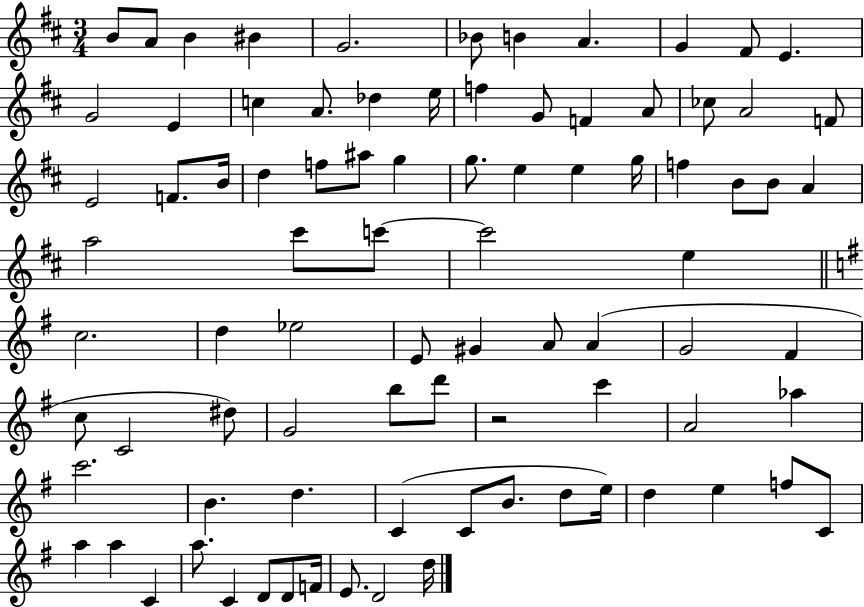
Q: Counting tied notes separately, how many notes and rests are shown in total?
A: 86